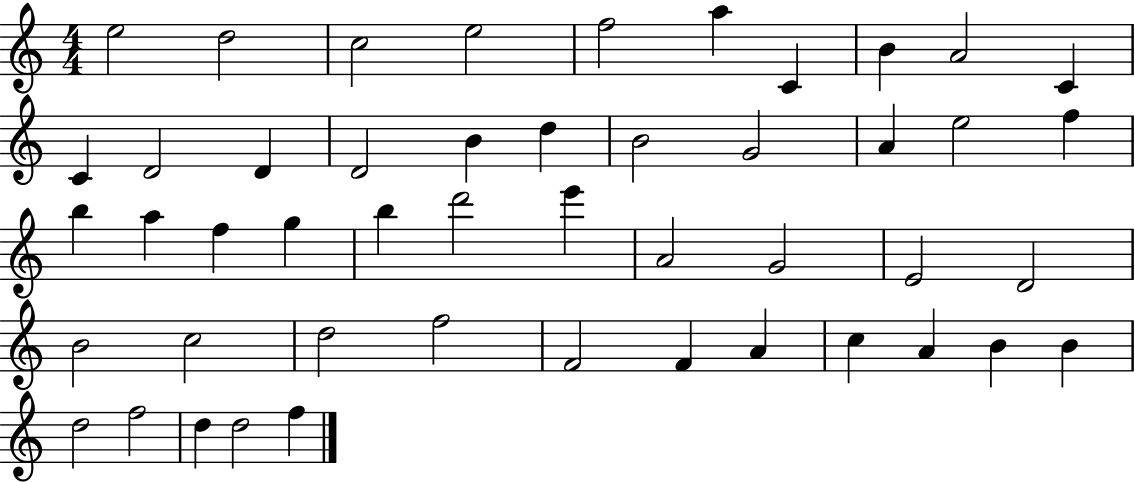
E5/h D5/h C5/h E5/h F5/h A5/q C4/q B4/q A4/h C4/q C4/q D4/h D4/q D4/h B4/q D5/q B4/h G4/h A4/q E5/h F5/q B5/q A5/q F5/q G5/q B5/q D6/h E6/q A4/h G4/h E4/h D4/h B4/h C5/h D5/h F5/h F4/h F4/q A4/q C5/q A4/q B4/q B4/q D5/h F5/h D5/q D5/h F5/q